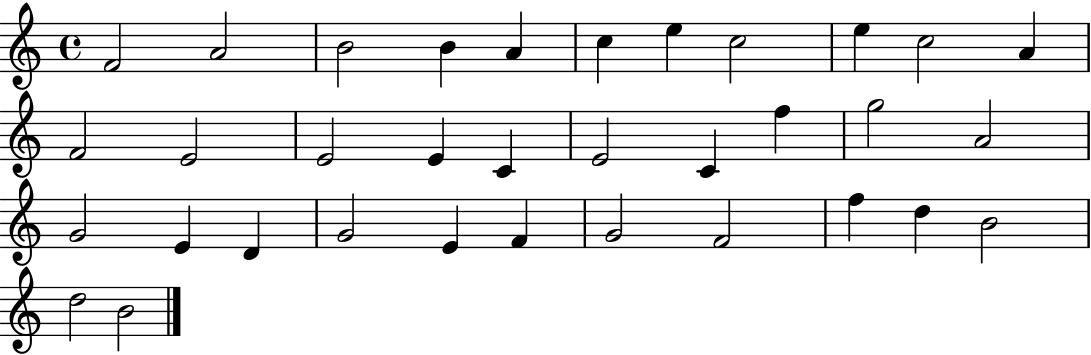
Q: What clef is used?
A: treble